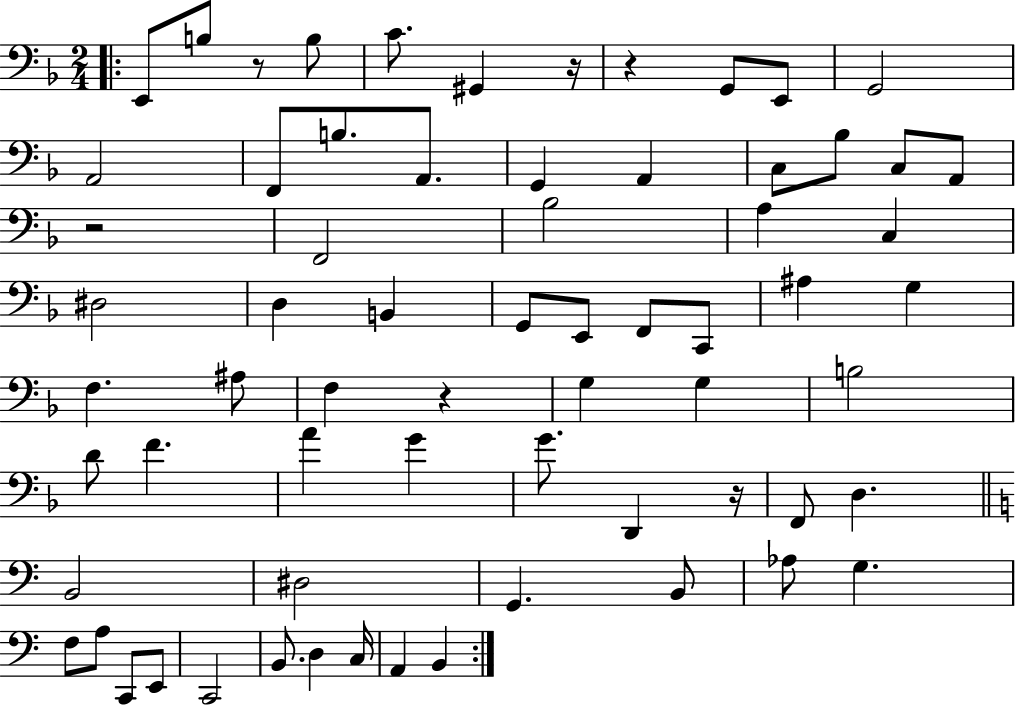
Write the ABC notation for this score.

X:1
T:
M:2/4
L:1/8
K:F clef=bass
|: E,, =B, z =B, | C3/2 ^G,,2 z/2 | z2 G,, E,, | G,,4 |
A,,4 | F,, =B,3/2 A,,3/2 | G,,2 A,,2 | C, B, C, A,, |
z4 | F,,4 | B,4 | A,2 C,2 |
^D,4 | D,2 =B,,2 | G,, E,, F,, C,, | ^A,2 G,2 |
F,3 ^A, | F,2 z2 | G,2 G,2 | =B,4 |
D F3 | A2 G2 | G3/2 D,,2 z/2 | F,, D,3 ||
K:C clef=bass
B,,4 | ^D,4 | G,,3 B,, | _A, G,3 |
F, A, C,, E,, | C,,4 | B,,3/2 D,2 C,/2 | A,,2 B,,2 :|